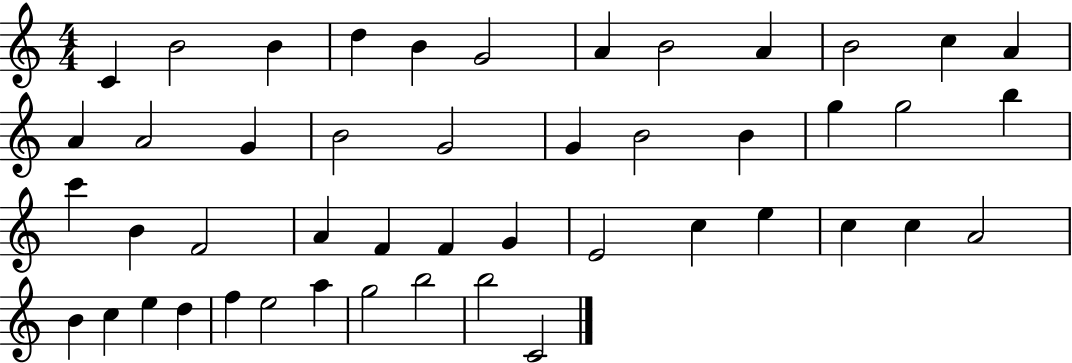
C4/q B4/h B4/q D5/q B4/q G4/h A4/q B4/h A4/q B4/h C5/q A4/q A4/q A4/h G4/q B4/h G4/h G4/q B4/h B4/q G5/q G5/h B5/q C6/q B4/q F4/h A4/q F4/q F4/q G4/q E4/h C5/q E5/q C5/q C5/q A4/h B4/q C5/q E5/q D5/q F5/q E5/h A5/q G5/h B5/h B5/h C4/h